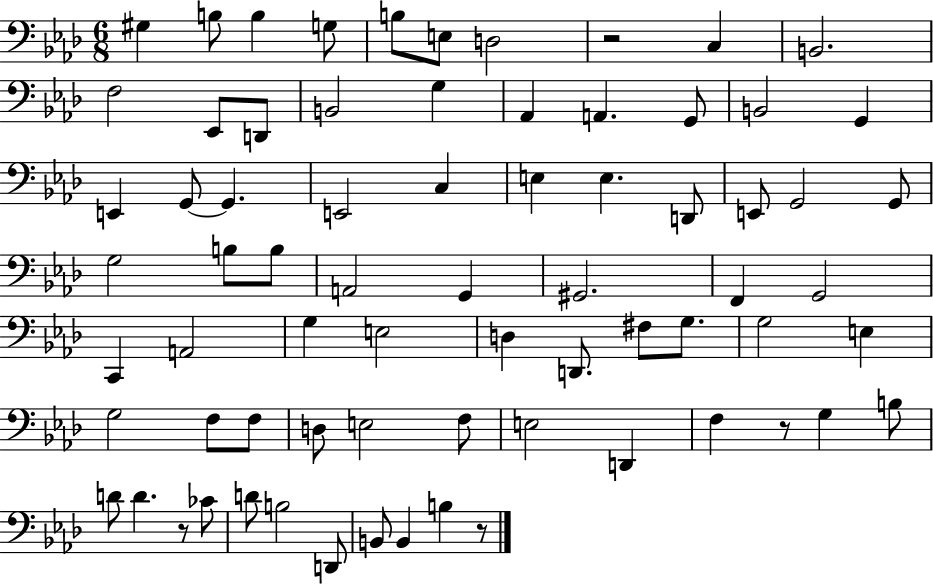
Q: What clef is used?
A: bass